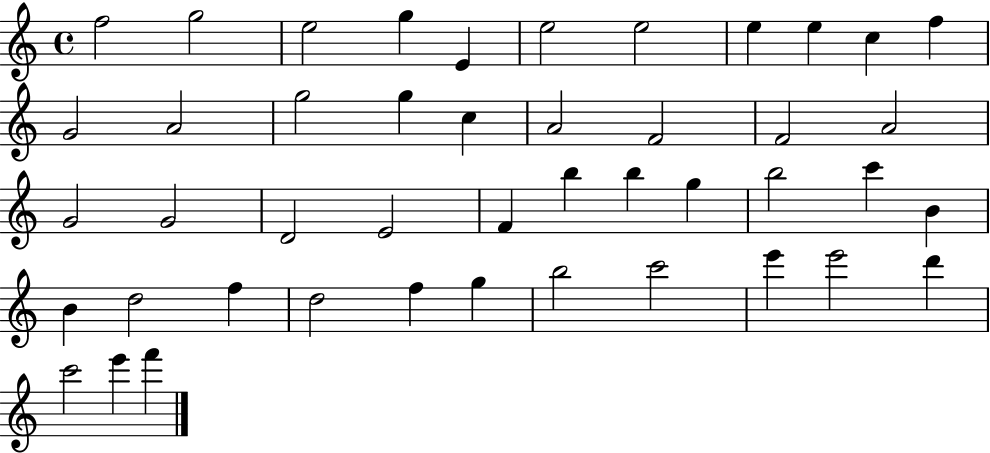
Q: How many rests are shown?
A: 0